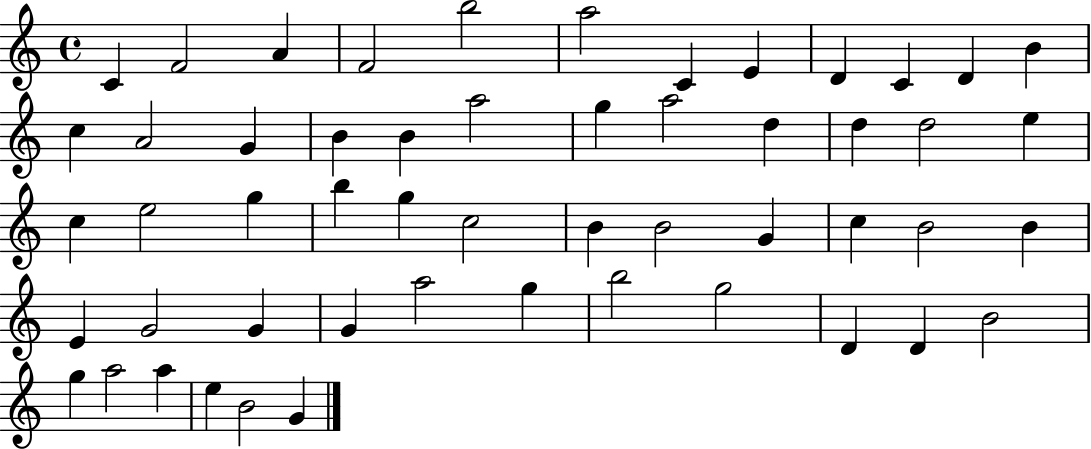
X:1
T:
M:C
L:1/8
K:C
C2 F4 A2 | F4 b4 | a4 C2 E2 | D2 C2 D2 B2 |
c2 A4 G2 | B2 B2 a4 | g2 a4 d2 | d2 d4 e2 |
c2 e4 g2 | b2 g2 c4 | B2 B4 G2 | c2 B4 B2 |
E2 G4 G2 | G2 a4 g2 | b4 g4 | D2 D2 B4 |
g2 a4 a2 | e2 B4 G2 |]